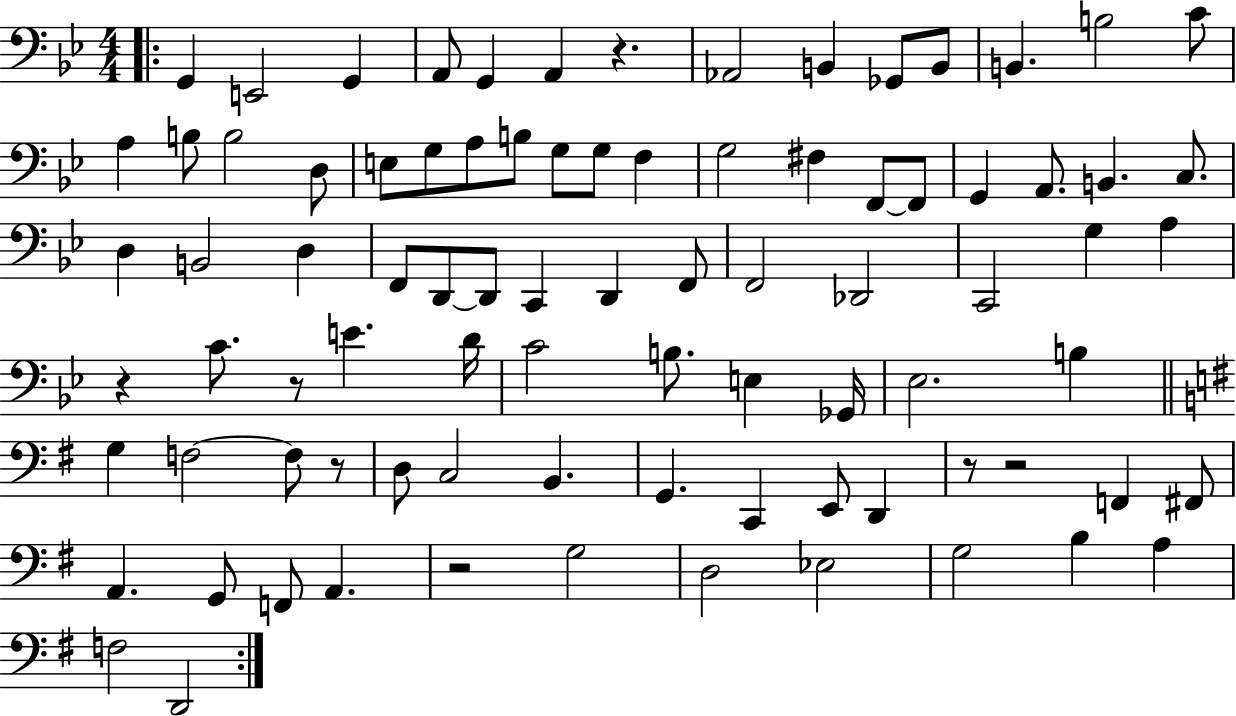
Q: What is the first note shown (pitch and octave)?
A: G2